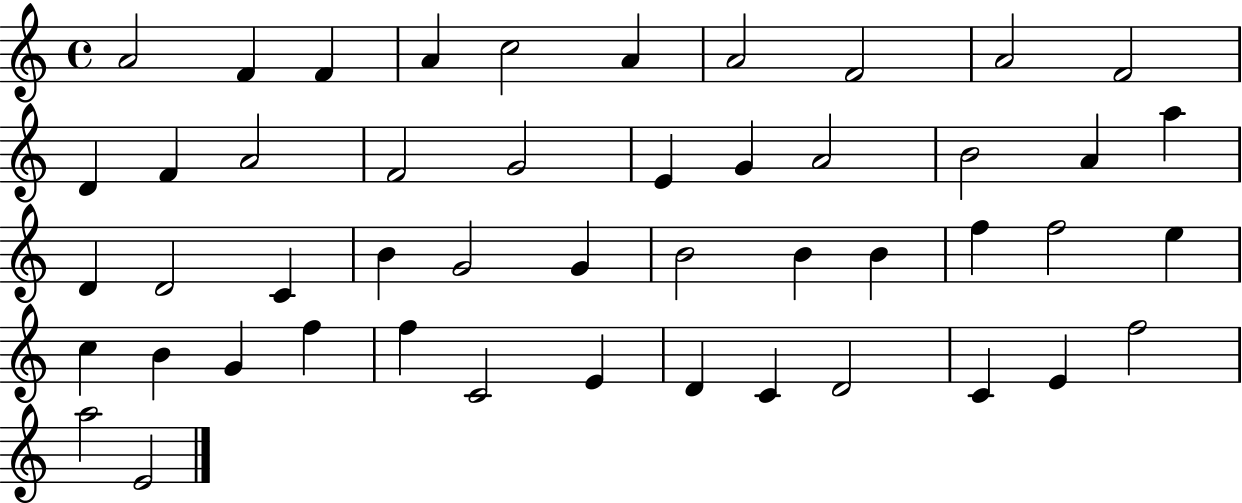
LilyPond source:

{
  \clef treble
  \time 4/4
  \defaultTimeSignature
  \key c \major
  a'2 f'4 f'4 | a'4 c''2 a'4 | a'2 f'2 | a'2 f'2 | \break d'4 f'4 a'2 | f'2 g'2 | e'4 g'4 a'2 | b'2 a'4 a''4 | \break d'4 d'2 c'4 | b'4 g'2 g'4 | b'2 b'4 b'4 | f''4 f''2 e''4 | \break c''4 b'4 g'4 f''4 | f''4 c'2 e'4 | d'4 c'4 d'2 | c'4 e'4 f''2 | \break a''2 e'2 | \bar "|."
}